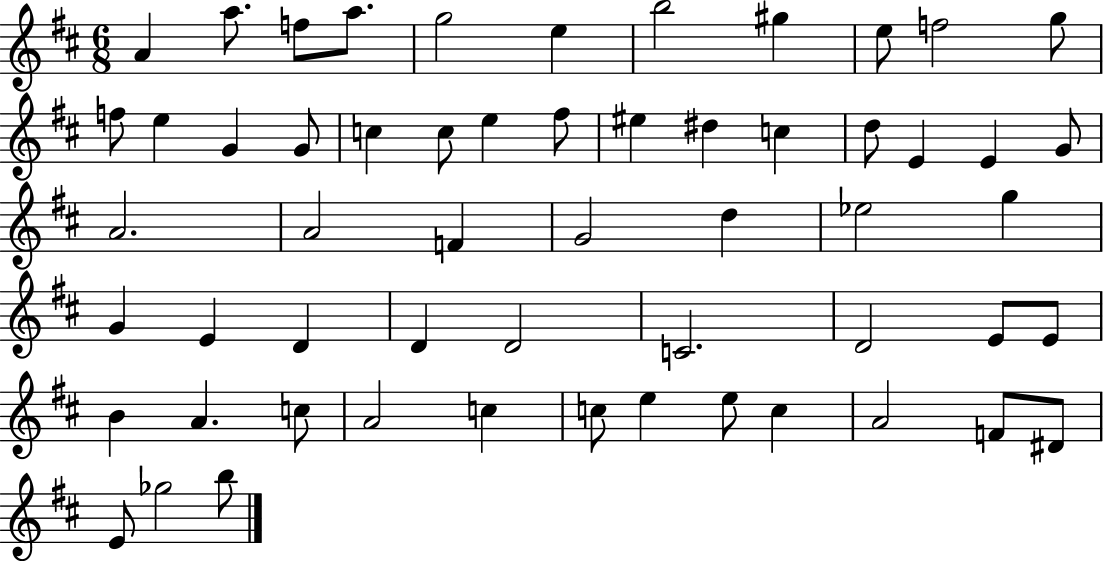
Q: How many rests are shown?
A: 0